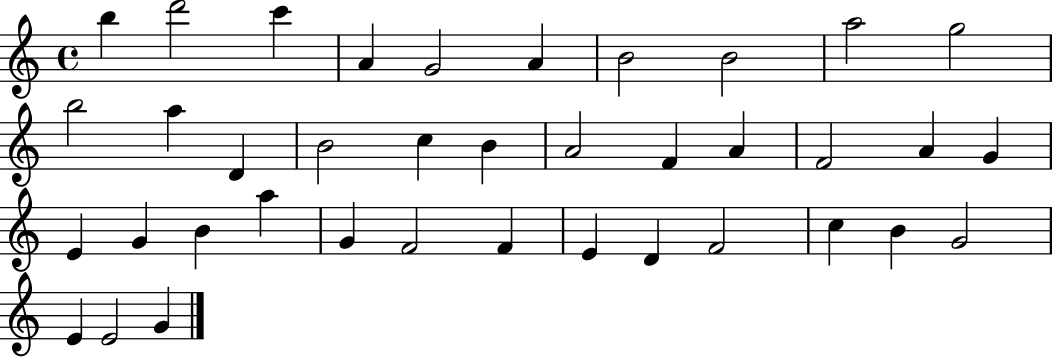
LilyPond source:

{
  \clef treble
  \time 4/4
  \defaultTimeSignature
  \key c \major
  b''4 d'''2 c'''4 | a'4 g'2 a'4 | b'2 b'2 | a''2 g''2 | \break b''2 a''4 d'4 | b'2 c''4 b'4 | a'2 f'4 a'4 | f'2 a'4 g'4 | \break e'4 g'4 b'4 a''4 | g'4 f'2 f'4 | e'4 d'4 f'2 | c''4 b'4 g'2 | \break e'4 e'2 g'4 | \bar "|."
}